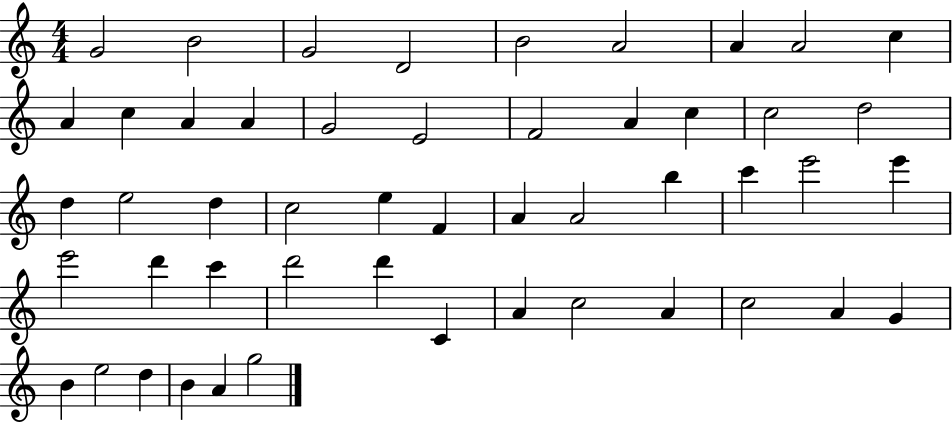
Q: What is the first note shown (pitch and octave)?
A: G4